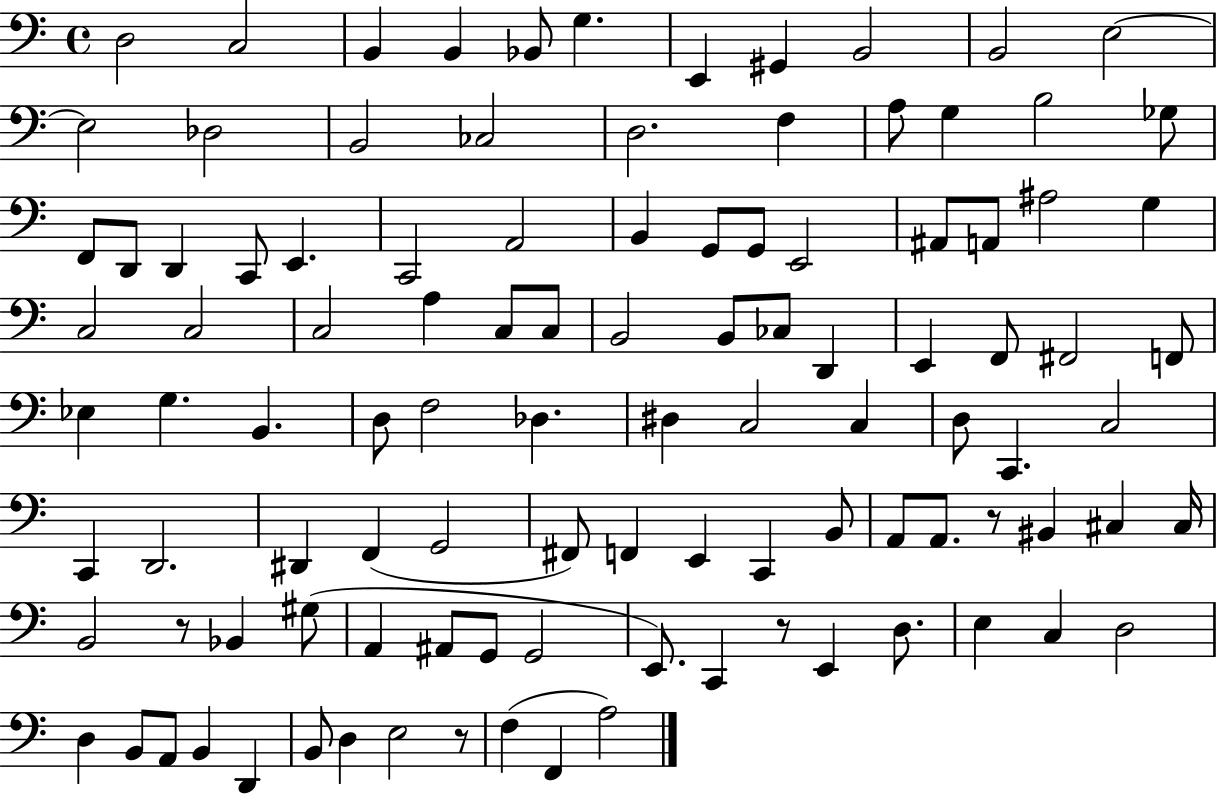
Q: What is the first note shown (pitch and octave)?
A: D3